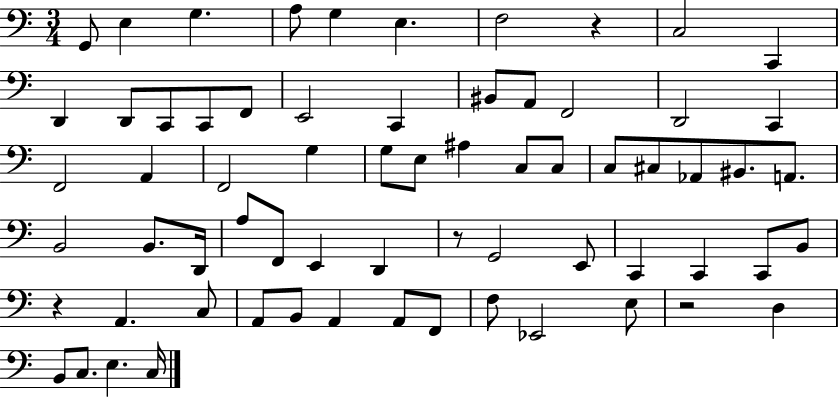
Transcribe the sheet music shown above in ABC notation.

X:1
T:
M:3/4
L:1/8
K:C clef=bass
G,, E,2 G,3 | A, G,2 E,3 | F,4 z2 | C,4 C,,2 |
D,,2 D,, C,, C,, F,, | E,,4 C,,2 | ^B,, A,, F,,4 | D,,4 C,,2 |
F,,4 A,,2 | F,,4 G,2 | G, E, ^A,2 C, C, | C, ^C, _A,, ^B,,3/2 =A,,3/2 |
B,,4 B,,3/2 D,,/2 | A, F,, E,,2 D,,2 | z G,,4 E,, | C,,2 C,,2 C,, B,, |
z2 A,,3 C, | A,, B,, A,,2 A,, F,, | F, _E,,4 =E, | z4 D,2 |
B,, C,3/2 E,3 C,/2 |]